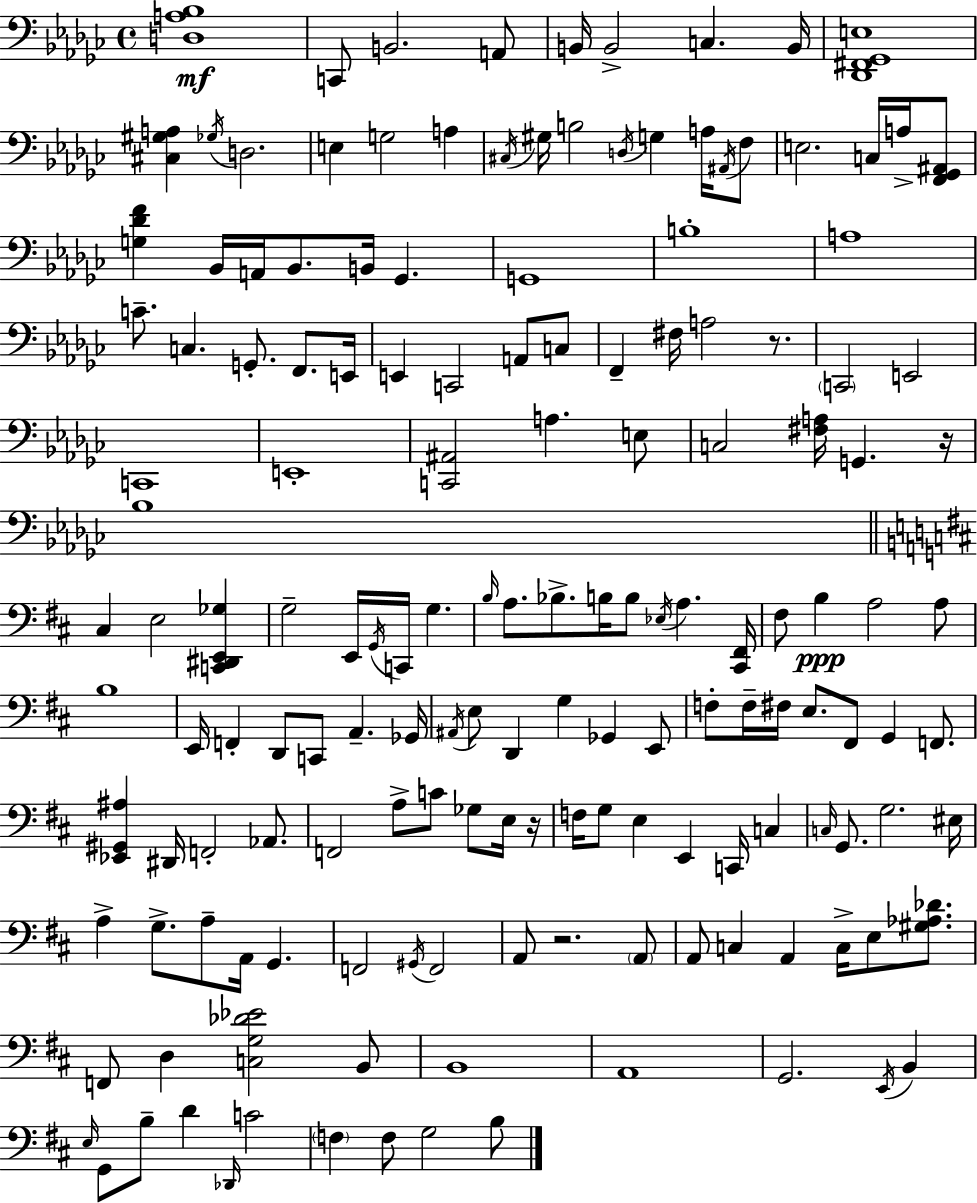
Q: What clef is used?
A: bass